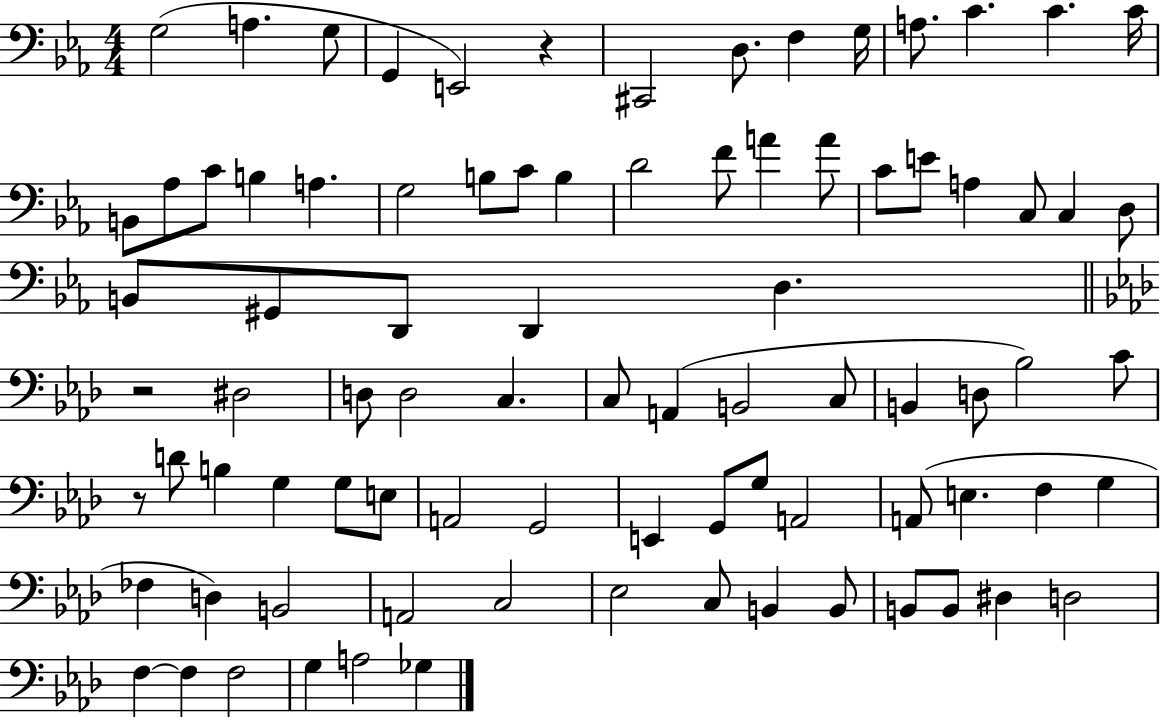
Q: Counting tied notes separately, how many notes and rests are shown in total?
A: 86